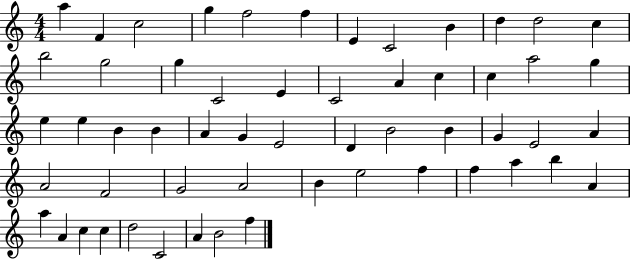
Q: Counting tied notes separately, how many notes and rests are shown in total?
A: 56